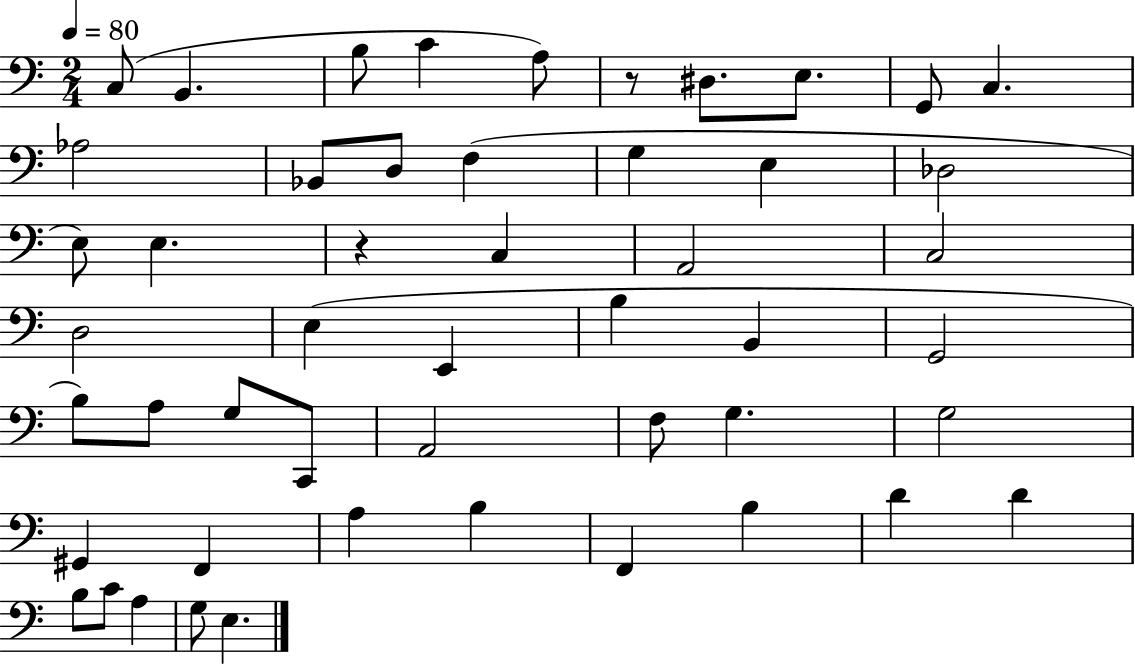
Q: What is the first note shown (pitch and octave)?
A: C3